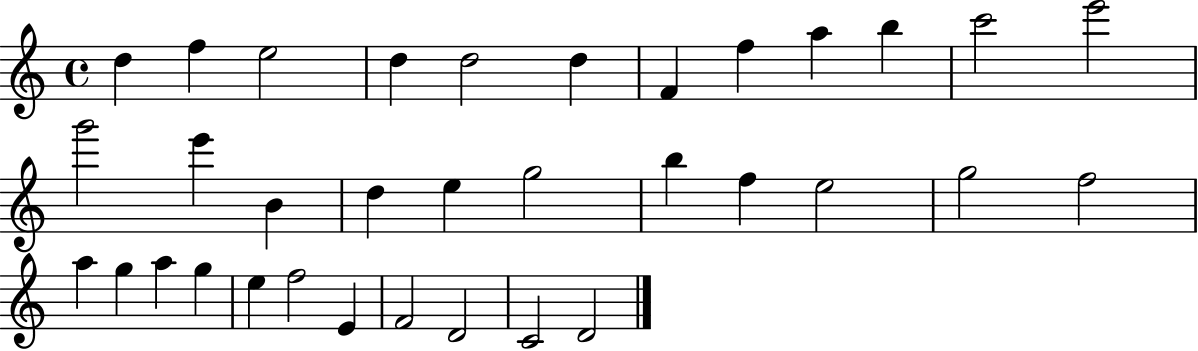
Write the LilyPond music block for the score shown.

{
  \clef treble
  \time 4/4
  \defaultTimeSignature
  \key c \major
  d''4 f''4 e''2 | d''4 d''2 d''4 | f'4 f''4 a''4 b''4 | c'''2 e'''2 | \break g'''2 e'''4 b'4 | d''4 e''4 g''2 | b''4 f''4 e''2 | g''2 f''2 | \break a''4 g''4 a''4 g''4 | e''4 f''2 e'4 | f'2 d'2 | c'2 d'2 | \break \bar "|."
}